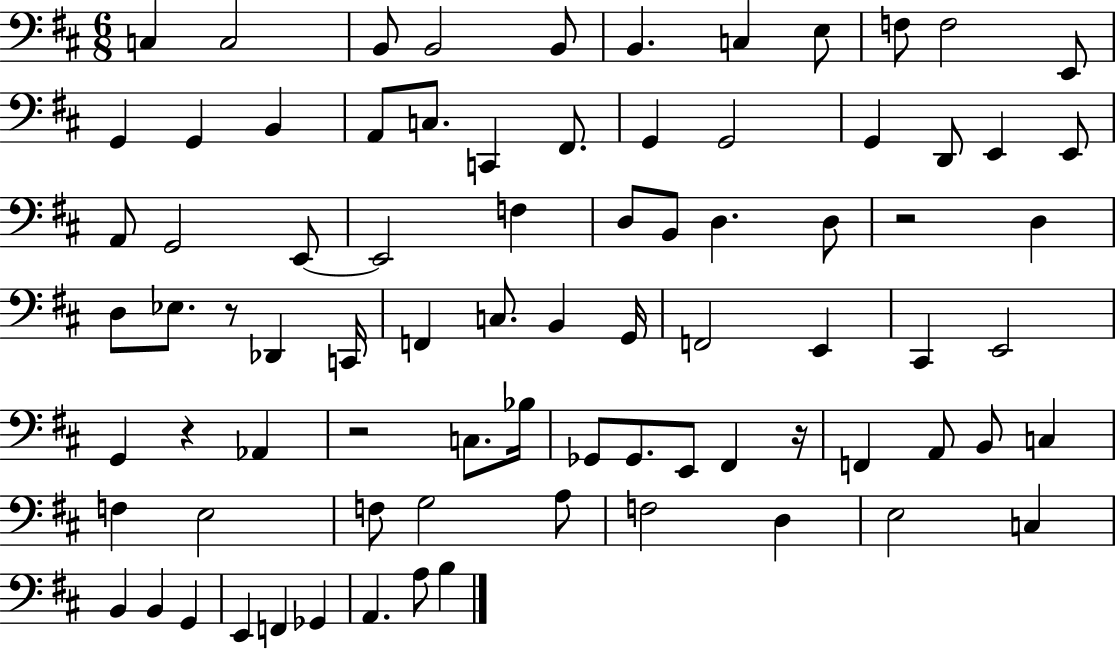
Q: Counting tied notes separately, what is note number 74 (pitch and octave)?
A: A2